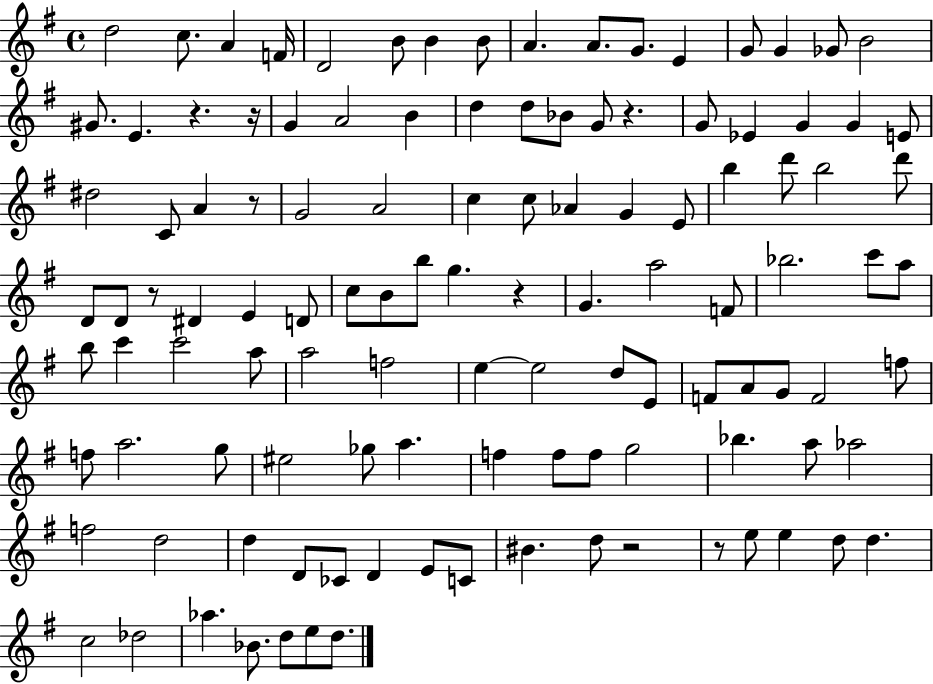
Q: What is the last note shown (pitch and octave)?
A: D5